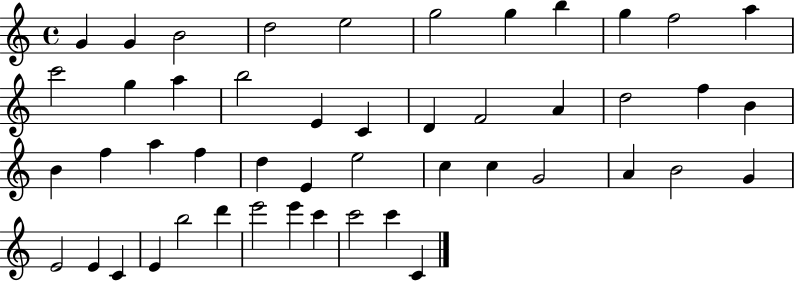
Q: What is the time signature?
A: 4/4